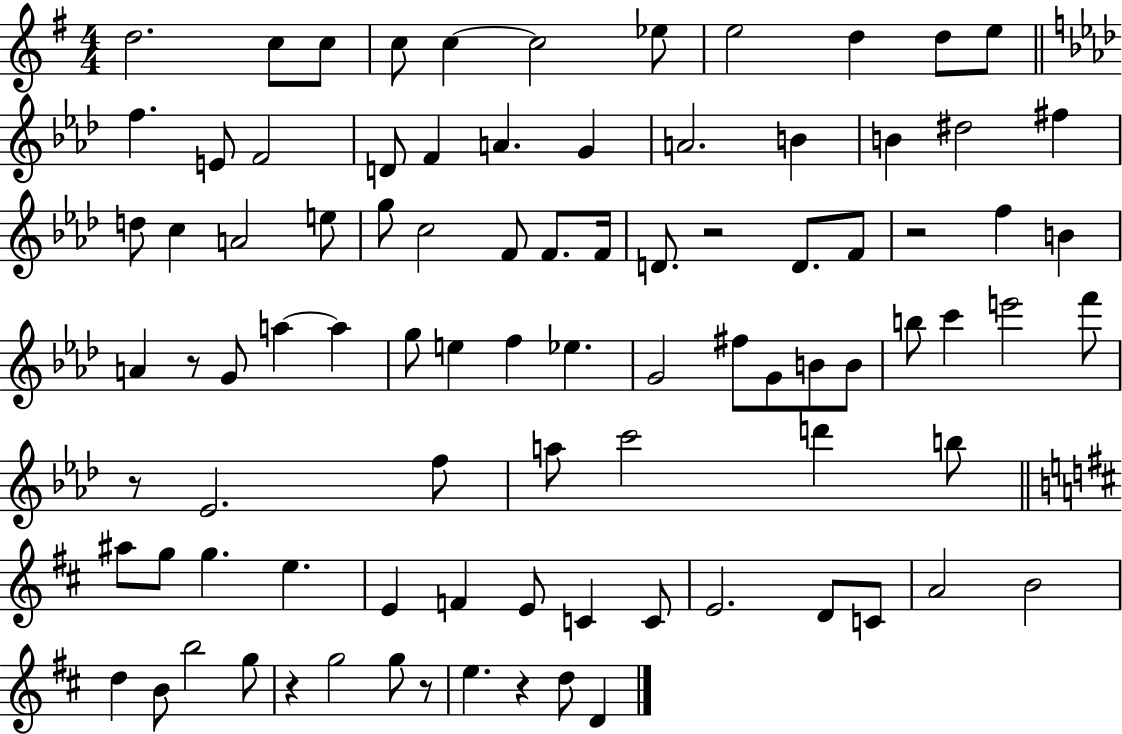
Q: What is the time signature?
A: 4/4